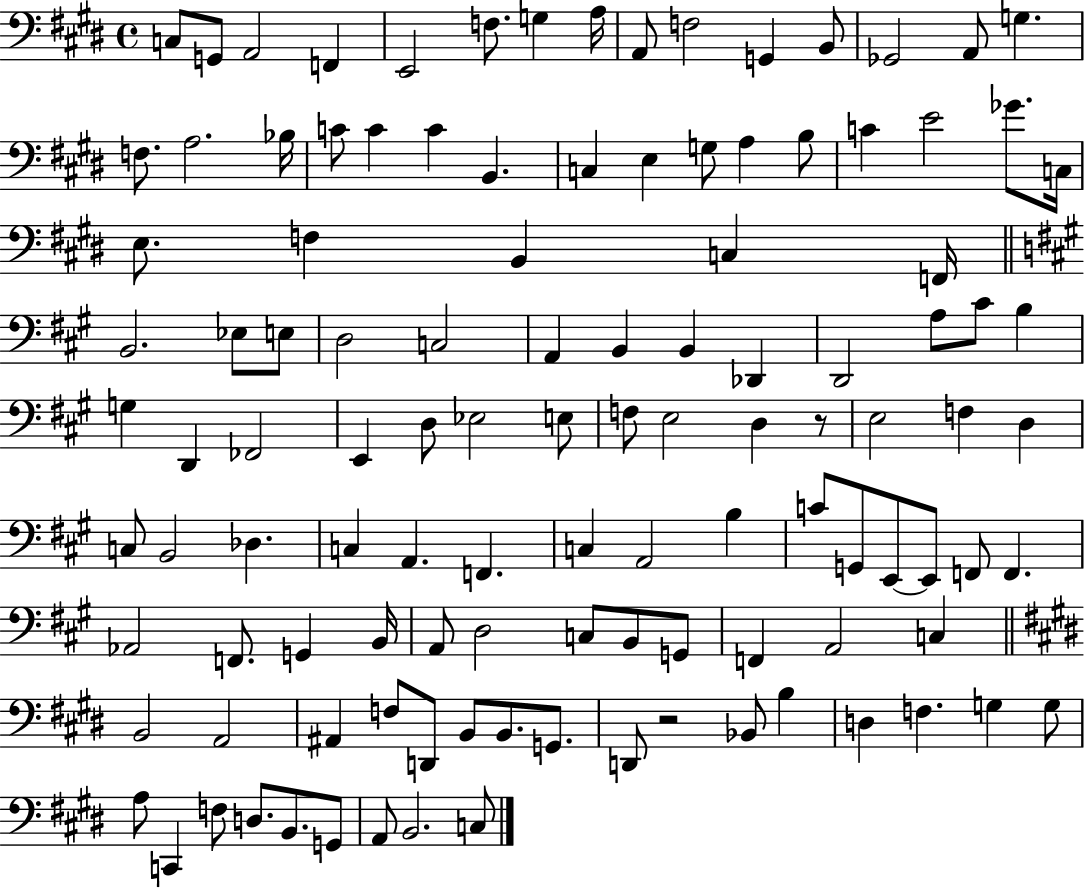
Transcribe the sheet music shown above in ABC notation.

X:1
T:
M:C
L:1/8
K:E clef=bass
=C, =G,, A,,4 =F,,2 | E,,4 =F,3/2 =G,2 A,/2 | A,, =F,4 =G,,2 B,, | _G,,4 A,, =G,3 |
=F,3/2 A,6 _B,/2 | =C =C2 =C2 B,,3 | =C,2 E,2 =G, A,2 B, | =C2 E4 _G3/2 =C,/2 |
E,3/2 =F,2 B,,2 =C,2 =F,,/2 ||
K:A clef=bass
B,,6 _E, =E, | D,4 =C,4 | A,,2 B,,2 B,,2 _D,,2 | D,,4 A, C B,2 |
=G,2 D,,2 _F,,4 | E,,2 D, _E,4 =E, | =F, E,4 D,2 z | E,4 =F,2 D,2 |
=C, B,,4 _D,3 | =C,2 A,,3 =F,,3 | =C,2 A,,4 B,2 | =C =G,, E,,- E,, =F,, =F,,3 |
_A,,4 =F,,3/2 =G,,2 B,,/2 | A,, D,4 =C, B,, =G,, | =F,,2 A,,4 =C,2 ||
K:E clef=bass
B,,4 A,,4 | ^A,,2 =F, =D,, B,, B,,3/2 =G,,3/2 | =D,, z4 _B,, =B,2 | =D,2 =F,3 =G,2 =G, |
A, =C,,2 =F, =D,3/2 B,,3/2 =G,, | A,, B,,6 =C, |]